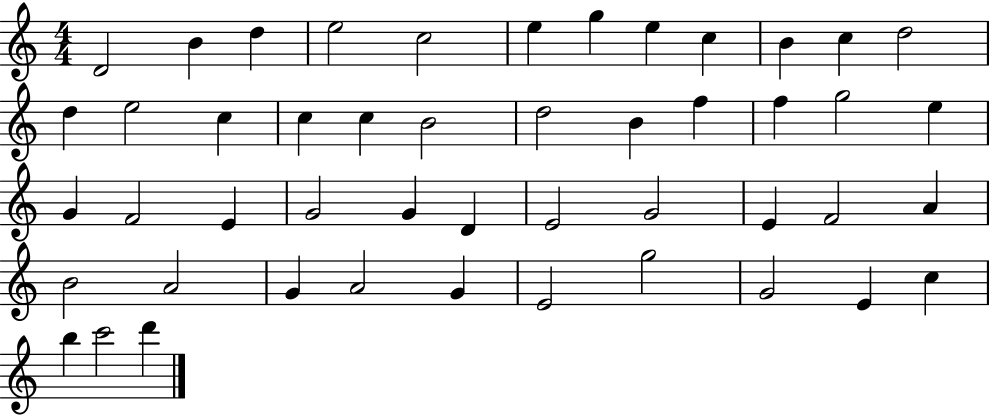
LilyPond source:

{
  \clef treble
  \numericTimeSignature
  \time 4/4
  \key c \major
  d'2 b'4 d''4 | e''2 c''2 | e''4 g''4 e''4 c''4 | b'4 c''4 d''2 | \break d''4 e''2 c''4 | c''4 c''4 b'2 | d''2 b'4 f''4 | f''4 g''2 e''4 | \break g'4 f'2 e'4 | g'2 g'4 d'4 | e'2 g'2 | e'4 f'2 a'4 | \break b'2 a'2 | g'4 a'2 g'4 | e'2 g''2 | g'2 e'4 c''4 | \break b''4 c'''2 d'''4 | \bar "|."
}